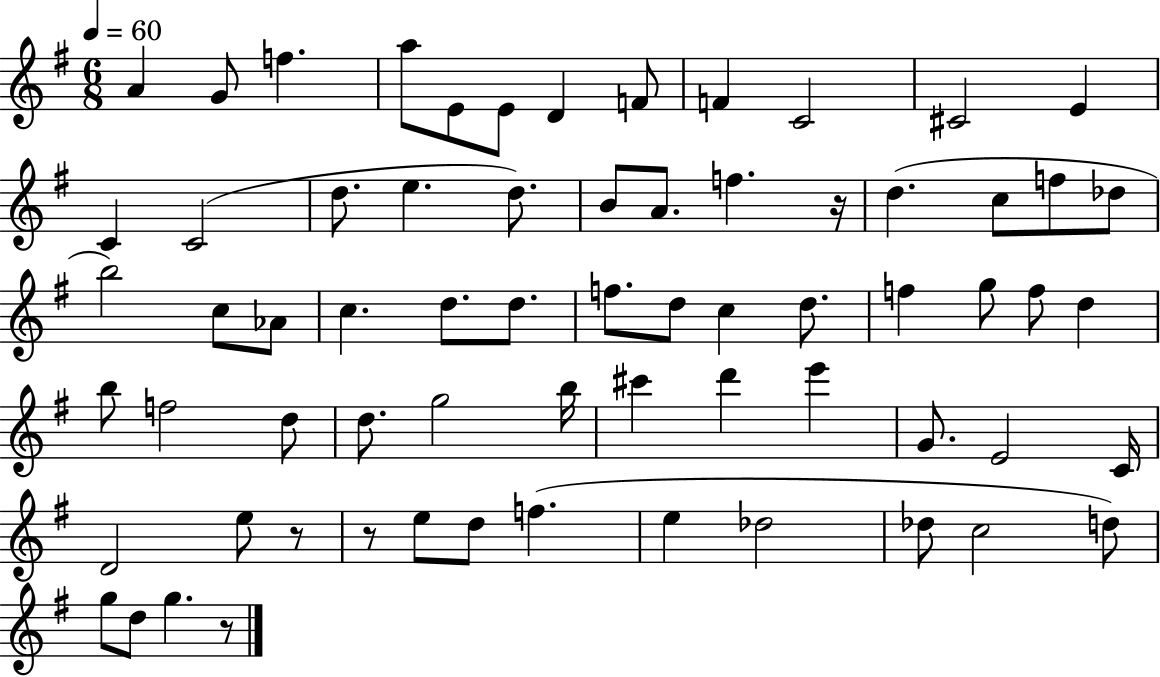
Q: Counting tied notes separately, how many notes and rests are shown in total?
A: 67